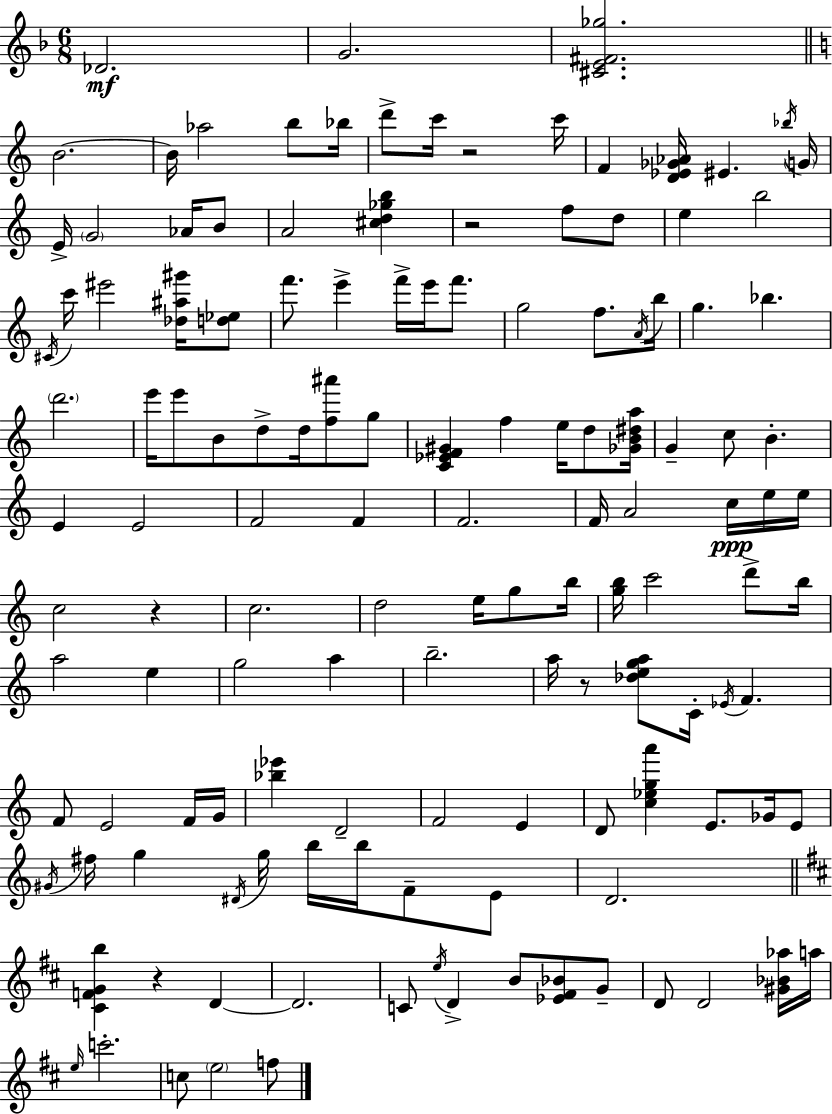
{
  \clef treble
  \numericTimeSignature
  \time 6/8
  \key d \minor
  des'2.\mf | g'2. | <cis' e' fis' ges''>2. | \bar "||" \break \key c \major b'2.~ | b'16 aes''2 b''8 bes''16 | d'''8-> c'''16 r2 c'''16 | f'4 <d' ees' ges' aes'>16 eis'4. \acciaccatura { bes''16 } \parenthesize g'16 | \break e'16-> \parenthesize g'2 aes'16 b'8 | a'2 <cis'' d'' ges'' b''>4 | r2 f''8 d''8 | e''4 b''2 | \break \acciaccatura { cis'16 } c'''16 eis'''2 <des'' ais'' gis'''>16 <d'' ees''>8 | f'''8. e'''4-> f'''16-> e'''16 f'''8. | g''2 f''8. \acciaccatura { a'16 } b''16 | g''4. bes''4. | \break \parenthesize d'''2. | e'''16 e'''8 b'8 d''8-> d''16 <f'' ais'''>8 g''8 | <c' ees' f' gis'>4 f''4 e''16 d''8 <ges' b' dis'' a''>16 | g'4-- c''8 b'4.-. | \break e'4 e'2 | f'2 f'4 | f'2. | f'16 a'2 c''16\ppp e''16 e''16 | \break c''2 r4 | c''2. | d''2 e''16 g''8 b''16 | <g'' b''>16 c'''2 d'''8-> b''16 | \break a''2 e''4 | g''2 a''4 | b''2.-- | a''16 r8 <des'' e'' g'' a''>8 c'16-. \acciaccatura { ees'16 } f'4. | \break f'8 e'2 f'16 g'16 | <bes'' ees'''>4 d'2-- | f'2 e'4 | d'8 <c'' ees'' g'' a'''>4 e'8. ges'16 e'8 | \break \acciaccatura { gis'16 } fis''16 g''4 \acciaccatura { dis'16 } g''16 b''16 b''16 f'8-- e'8 | d'2. | \bar "||" \break \key d \major <cis' f' g' b''>4 r4 d'4~ | d'2. | c'8 \acciaccatura { e''16 } d'4-> b'8 <ees' fis' bes'>8 g'8-- | d'8 d'2 <gis' bes' aes''>16 a''16 | \break \grace { e''16 } c'''2.-. | c''8 \parenthesize e''2 f''8 | \bar "|."
}